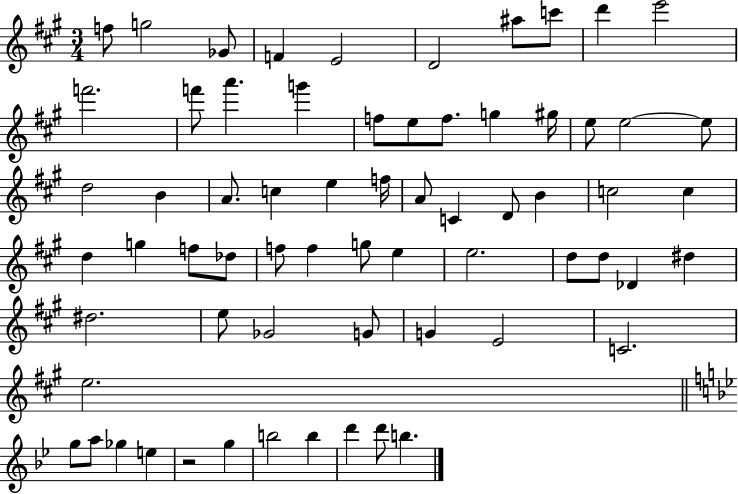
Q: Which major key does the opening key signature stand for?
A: A major